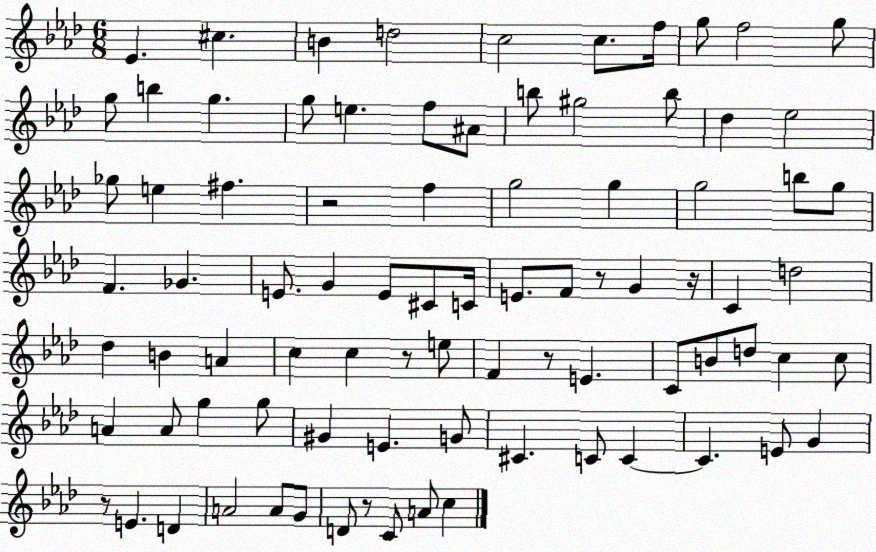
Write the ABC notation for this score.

X:1
T:
M:6/8
L:1/8
K:Ab
E3 ^c3 | =B2 =d4 | c4 c3/2 f/2 | g f4 g |
g =b2 g3 | g =e3 f ^A | =b ^g4 =b | d2 e4 |
_g =e2 ^f3 | z4 f2 | g4 g2 | g4 =b g |
F3 _G3 | =E3/2 G2 =E ^C =C/2 | =E3/2 F z G2 z/2 | C2 =d4 |
d2 =B2 =A2 | c2 c2 z =e | F2 z =E3 | C =B =d c2 c |
=A2 =A g2 g | ^G2 =E3 =G | ^C3 =C =C2- | C3 =E G2 |
z =E3 =D2 | =A4 =A G | =D z C =A c2 |]